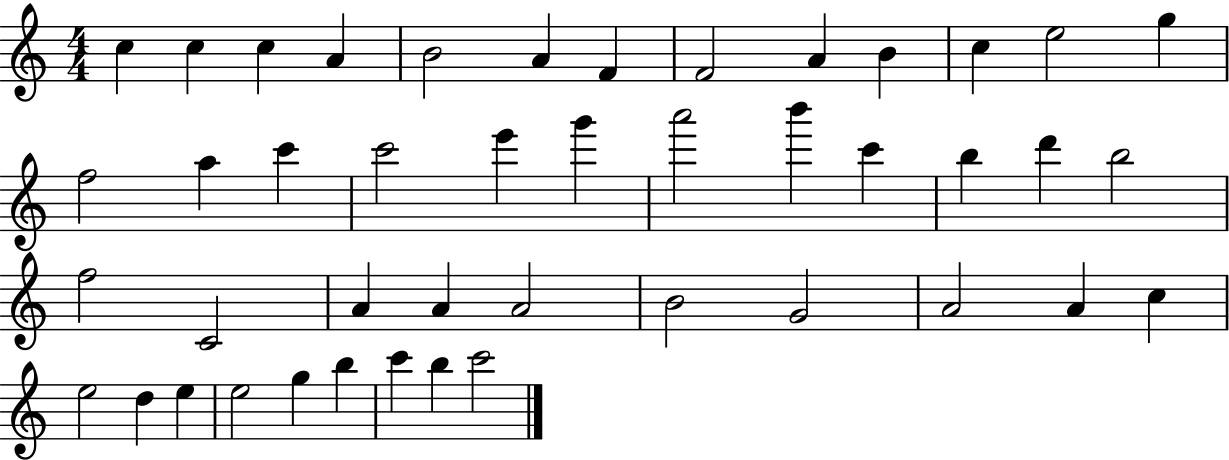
{
  \clef treble
  \numericTimeSignature
  \time 4/4
  \key c \major
  c''4 c''4 c''4 a'4 | b'2 a'4 f'4 | f'2 a'4 b'4 | c''4 e''2 g''4 | \break f''2 a''4 c'''4 | c'''2 e'''4 g'''4 | a'''2 b'''4 c'''4 | b''4 d'''4 b''2 | \break f''2 c'2 | a'4 a'4 a'2 | b'2 g'2 | a'2 a'4 c''4 | \break e''2 d''4 e''4 | e''2 g''4 b''4 | c'''4 b''4 c'''2 | \bar "|."
}